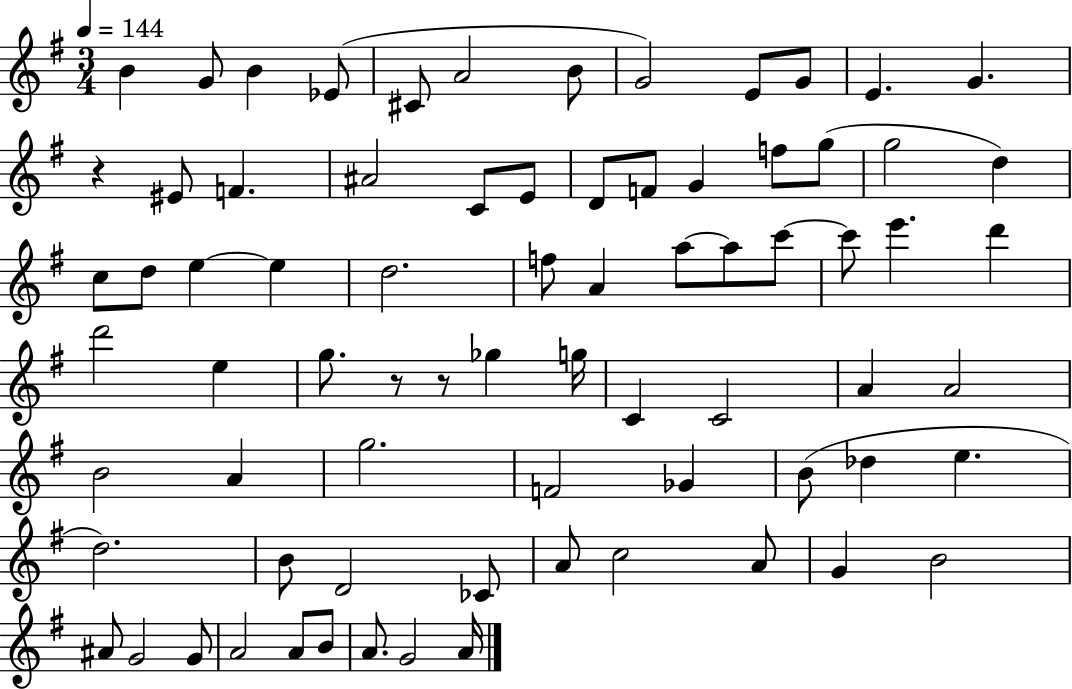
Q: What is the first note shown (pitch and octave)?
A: B4